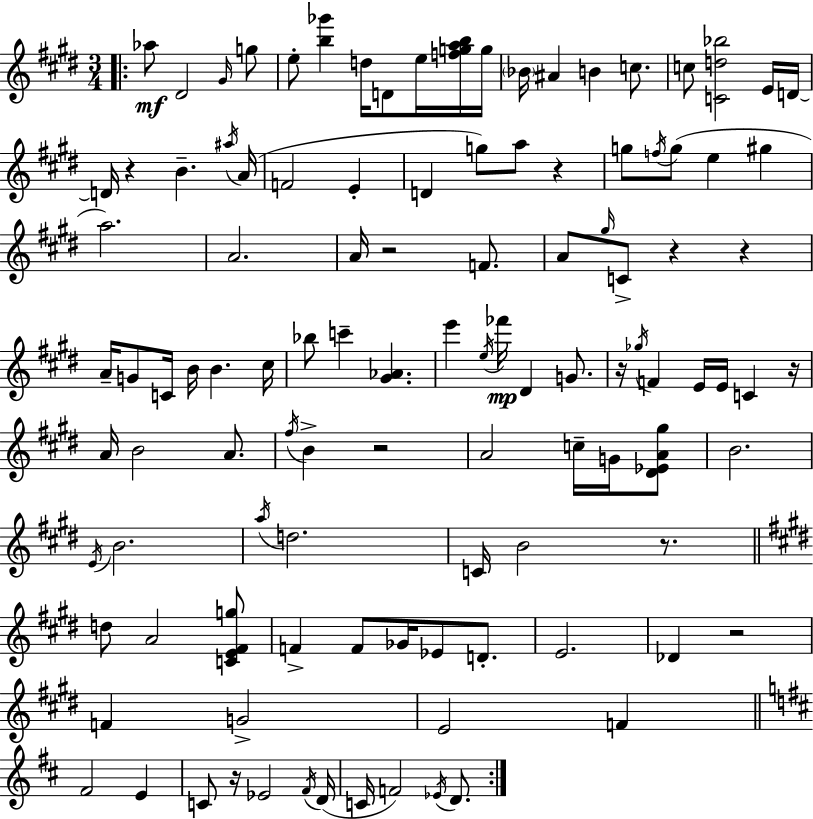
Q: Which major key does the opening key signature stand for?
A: E major